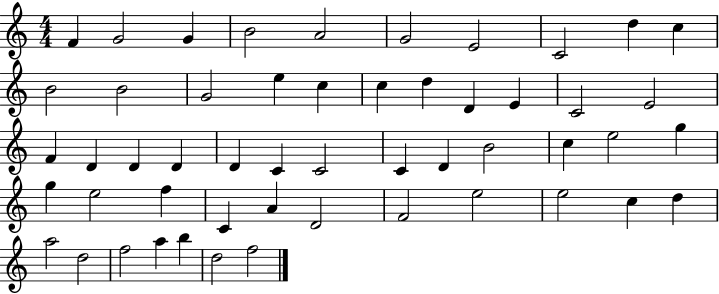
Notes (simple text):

F4/q G4/h G4/q B4/h A4/h G4/h E4/h C4/h D5/q C5/q B4/h B4/h G4/h E5/q C5/q C5/q D5/q D4/q E4/q C4/h E4/h F4/q D4/q D4/q D4/q D4/q C4/q C4/h C4/q D4/q B4/h C5/q E5/h G5/q G5/q E5/h F5/q C4/q A4/q D4/h F4/h E5/h E5/h C5/q D5/q A5/h D5/h F5/h A5/q B5/q D5/h F5/h